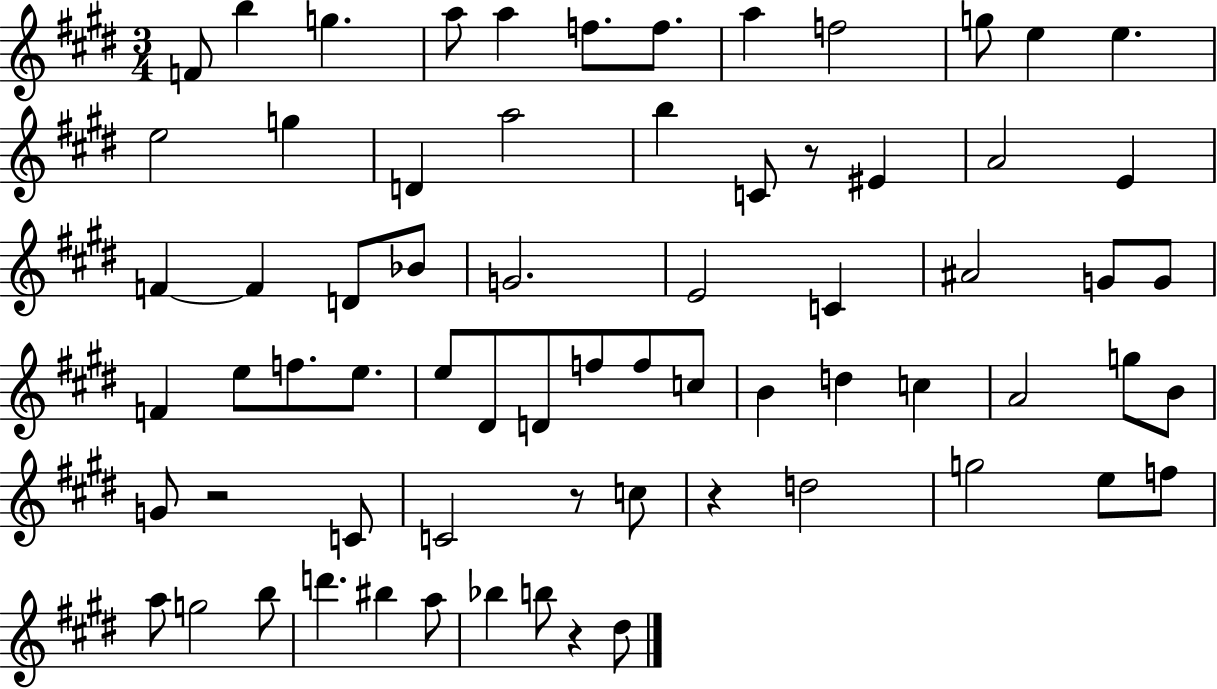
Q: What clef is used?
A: treble